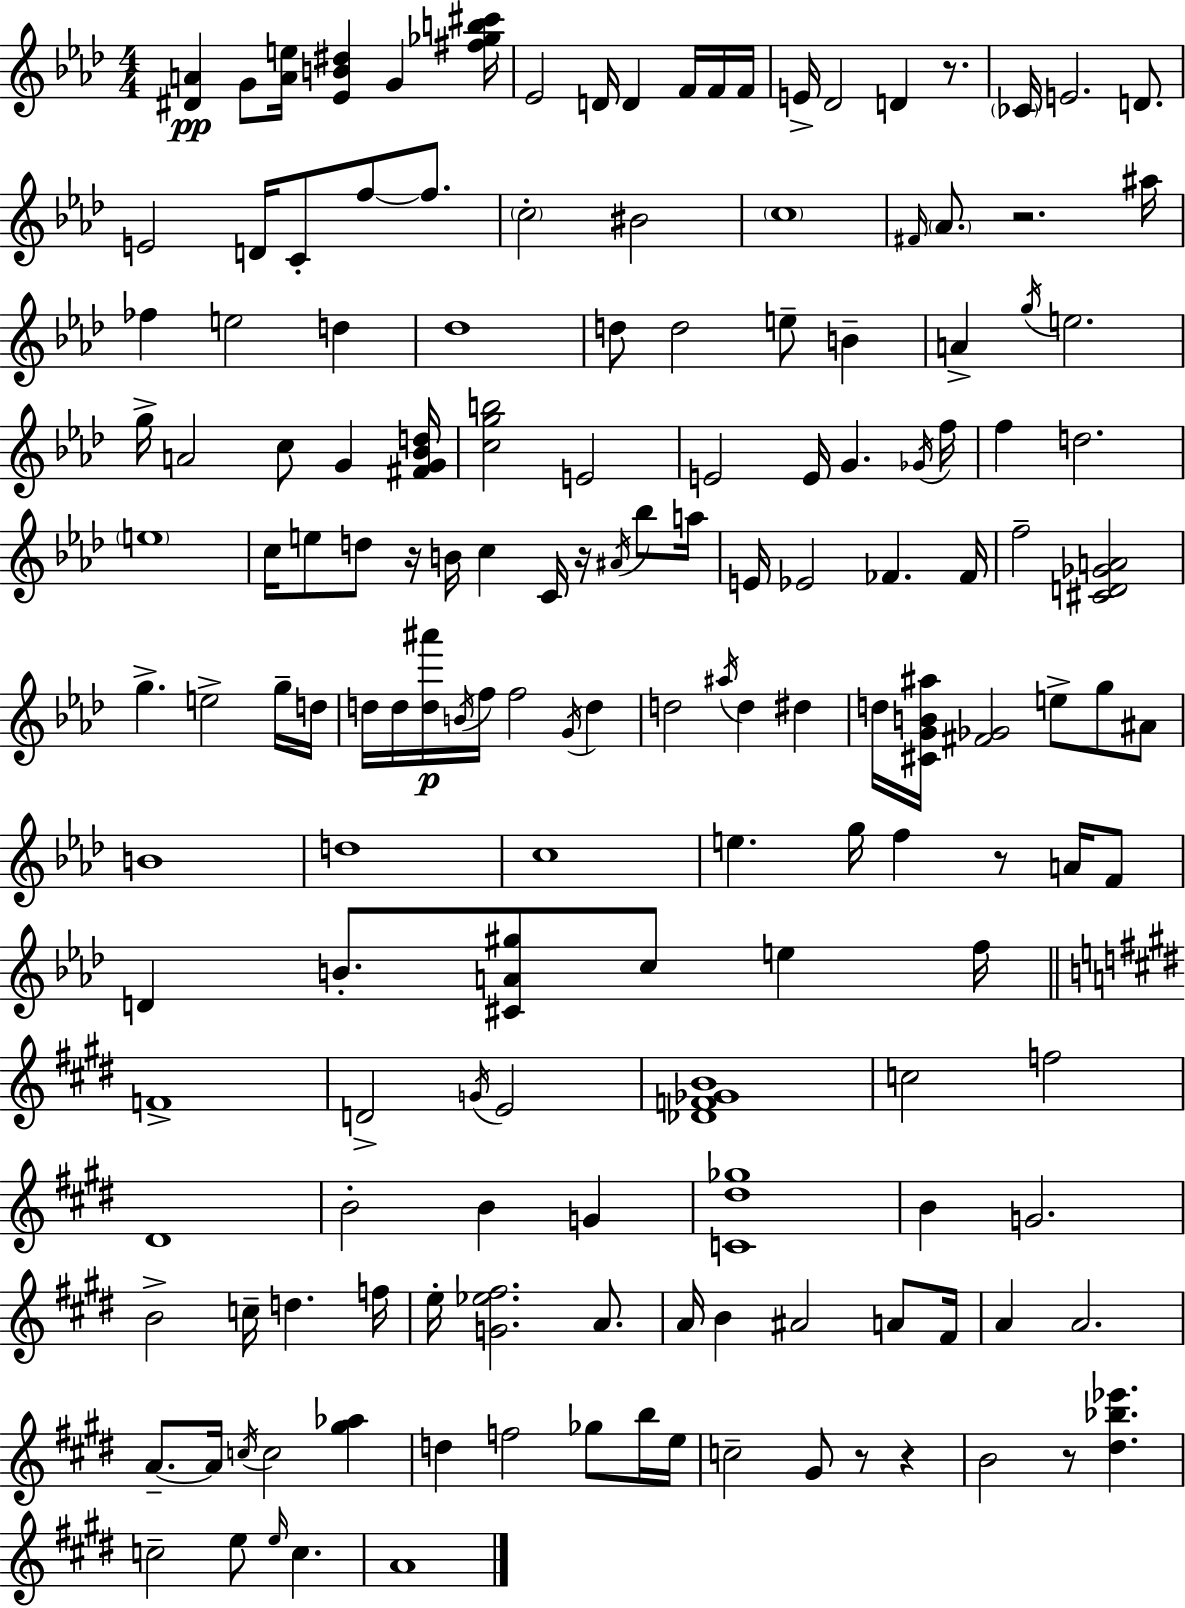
X:1
T:
M:4/4
L:1/8
K:Fm
!pp![^D=A]2 G [=A=e]/2 [_E=B^d]2 G2 [^f_g=b^c']/2 | E4 =D/2 =D2 F/2 F/2 F/2 | !accent!=E/2 D4 =D2 z3/2 | _C/2 =E6 =D3/2 |
=E4 =D/2 .C f- f3/2 | .c4 ^B4 | c8 | {^F/2} A3/2 z6 ^a/2 |
_f2 =e4 =d2 | d8 | =d =d4 !tenuto!=e !tenuto!=B2 | !accent!=A2 {/g/2} =e6 |
!accent!g/2 =A4 c G2 [^FGB=d]/2 | [cg=b]4 =E4 | =E4 =E/2 G3 {/_G/2} f/2 | f2 =d6 |
=e8 | c/2 =e =d z/2 =B/2 c2 C/2 z/2 {/^A/2} _b =a/2 | =E/2 _E4 _F3 _F/2 | !tenuto!f4 [^C=D_G=A]4 |
!accent!g3 !accent!=e4 !tenuto!g/2 =d/2 | =d/2 =d/2 !p![=d^a']/2 {/=B/2} f/2 f4 {/G/2} =d2 | =d4 {/^a/2} =d2 ^d2 | =d/2 [^CG=B^a]/2 [^F_G]4 !accent!=e =g ^A |
=B8 | =d8 | c8 | =e3 g/2 f2 z =A/2 F |
=D2 .=B3/2 [^C=A^g] =c =e2 f/2 ||
K:E
!accent!=F8 | !accent!=D4 {/=G/2} E4 | [_D=F_GB]8 | =c4 =f4 |
D8 | .B4 B2 =G2 | [=Cd_g]8 | B2 =G6 |
!accent!B4 !tenuto!=c/2 =d3 =f/2 | .e/2 [=G_ef]6 A3/2 | A/2 B2 ^A4 =A F/2 | A2 A6 |
!tenuto!A3/2- A/2 {/=c/2} =c4 [g_a]2 | =d2 =f4 _g b/2 e/2 | !tenuto!=c4 G z z2 | B4 z [d_b_e']3 |
!tenuto!=c4 e {e/2} =c3 | A8 |]